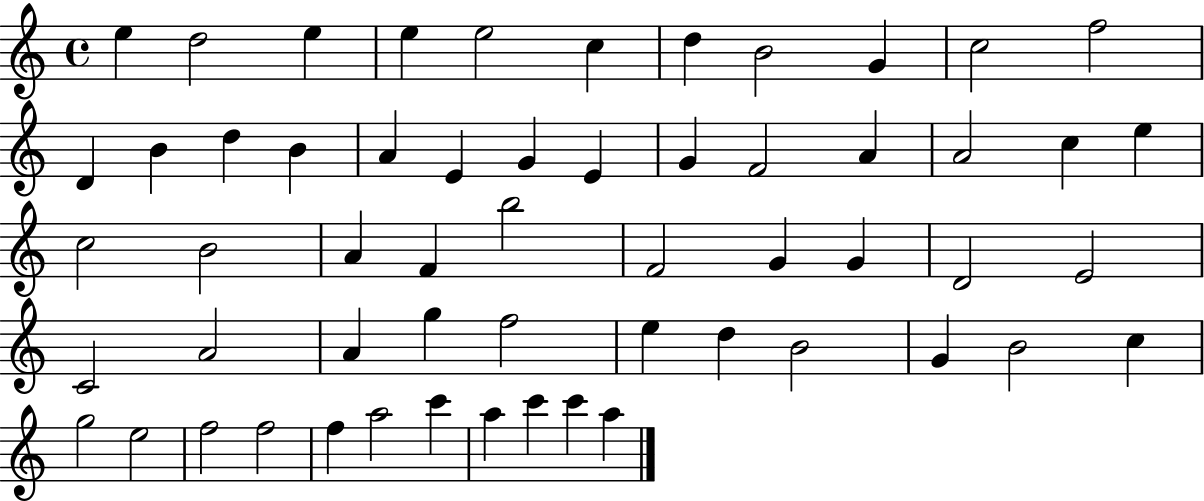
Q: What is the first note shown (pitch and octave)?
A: E5